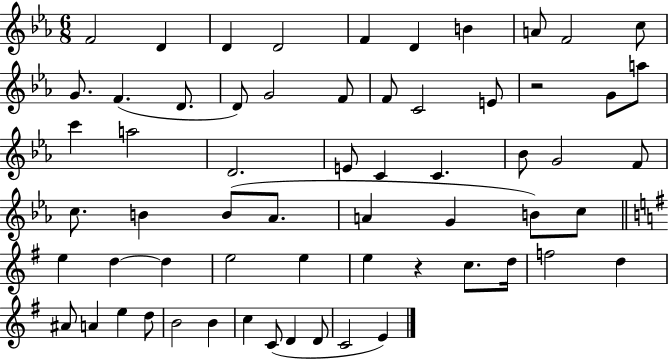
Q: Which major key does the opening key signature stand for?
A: Eb major